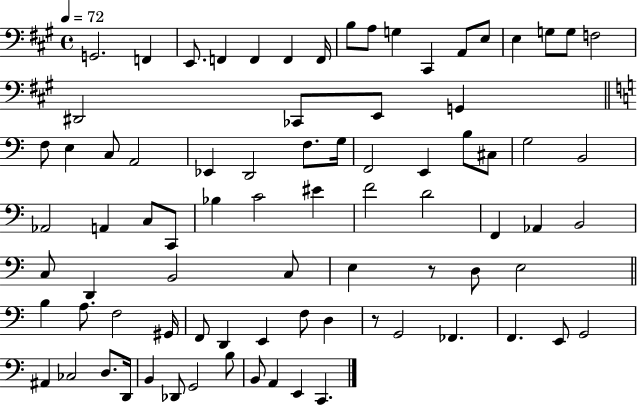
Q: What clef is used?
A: bass